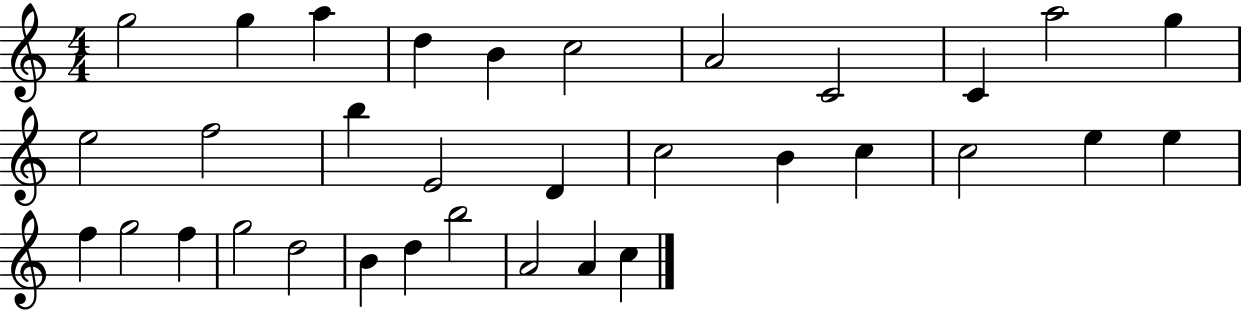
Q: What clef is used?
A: treble